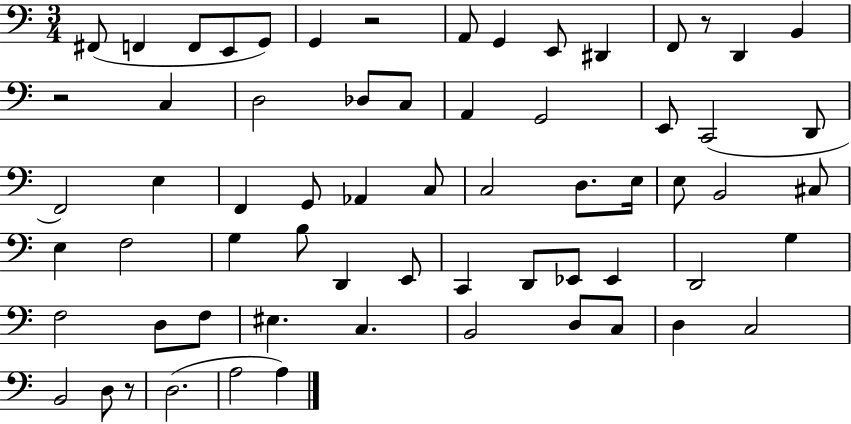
{
  \clef bass
  \numericTimeSignature
  \time 3/4
  \key c \major
  fis,8( f,4 f,8 e,8 g,8) | g,4 r2 | a,8 g,4 e,8 dis,4 | f,8 r8 d,4 b,4 | \break r2 c4 | d2 des8 c8 | a,4 g,2 | e,8 c,2( d,8 | \break f,2) e4 | f,4 g,8 aes,4 c8 | c2 d8. e16 | e8 b,2 cis8 | \break e4 f2 | g4 b8 d,4 e,8 | c,4 d,8 ees,8 ees,4 | d,2 g4 | \break f2 d8 f8 | eis4. c4. | b,2 d8 c8 | d4 c2 | \break b,2 d8 r8 | d2.( | a2 a4) | \bar "|."
}